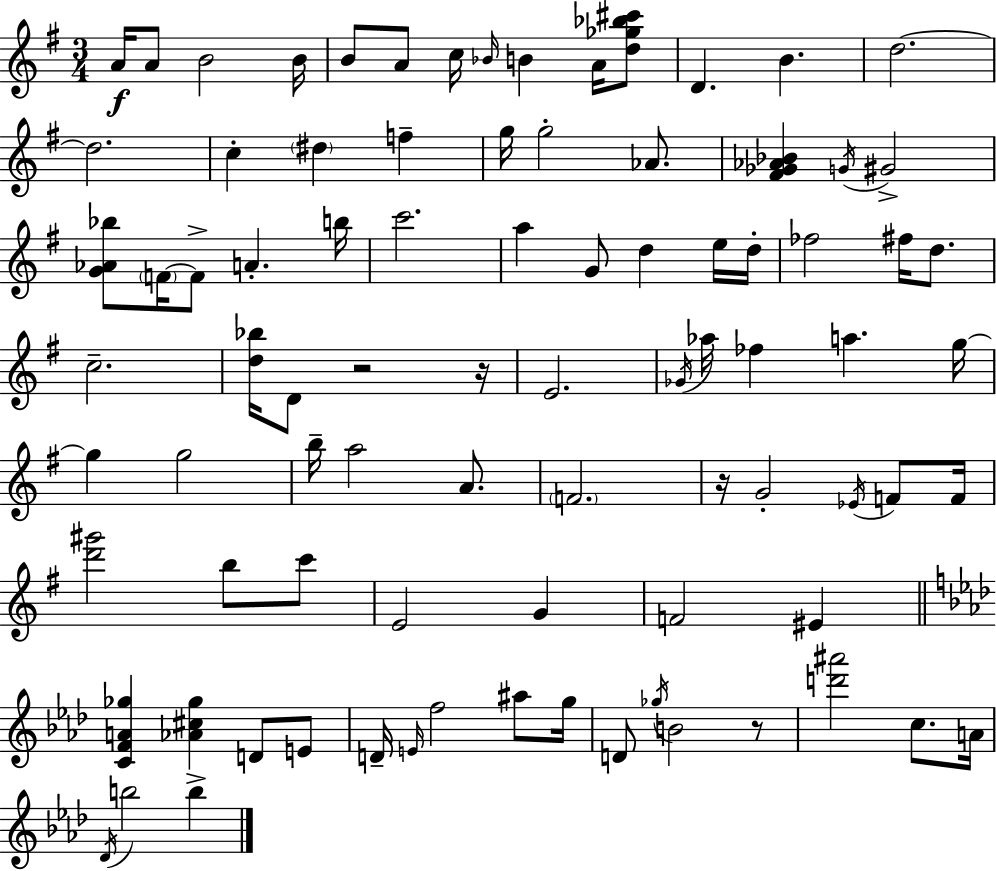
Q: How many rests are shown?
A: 4